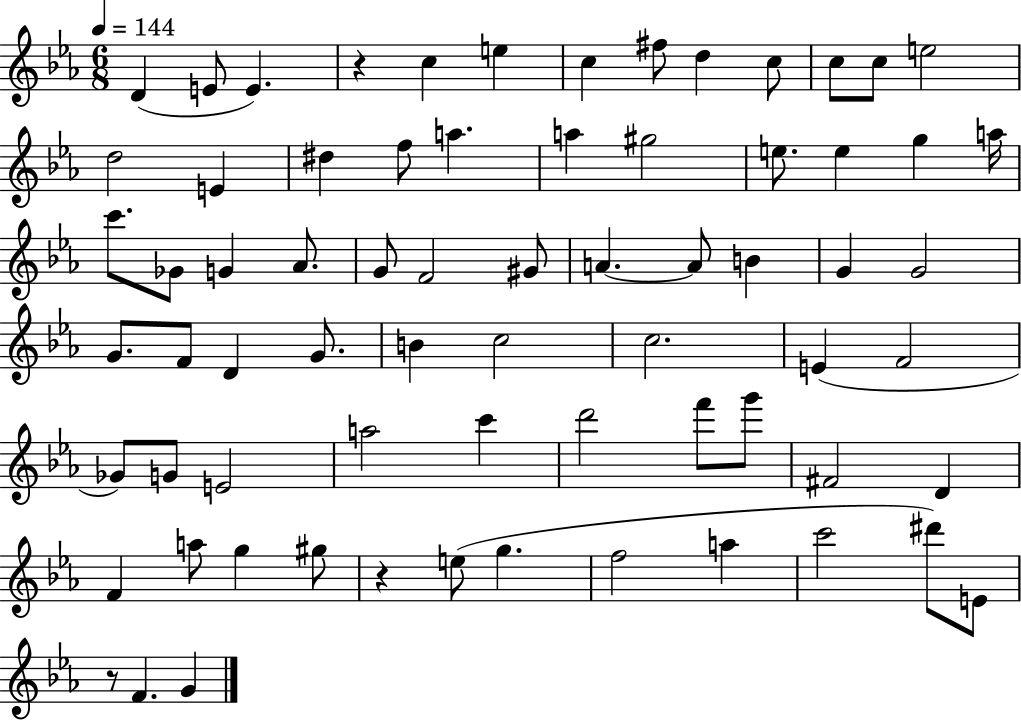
D4/q E4/e E4/q. R/q C5/q E5/q C5/q F#5/e D5/q C5/e C5/e C5/e E5/h D5/h E4/q D#5/q F5/e A5/q. A5/q G#5/h E5/e. E5/q G5/q A5/s C6/e. Gb4/e G4/q Ab4/e. G4/e F4/h G#4/e A4/q. A4/e B4/q G4/q G4/h G4/e. F4/e D4/q G4/e. B4/q C5/h C5/h. E4/q F4/h Gb4/e G4/e E4/h A5/h C6/q D6/h F6/e G6/e F#4/h D4/q F4/q A5/e G5/q G#5/e R/q E5/e G5/q. F5/h A5/q C6/h D#6/e E4/e R/e F4/q. G4/q